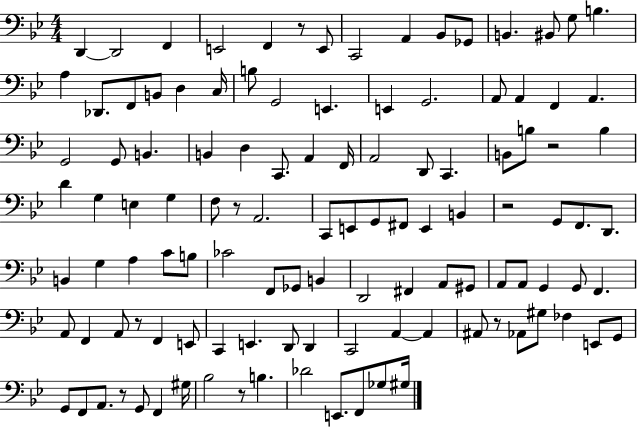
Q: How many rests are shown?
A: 8